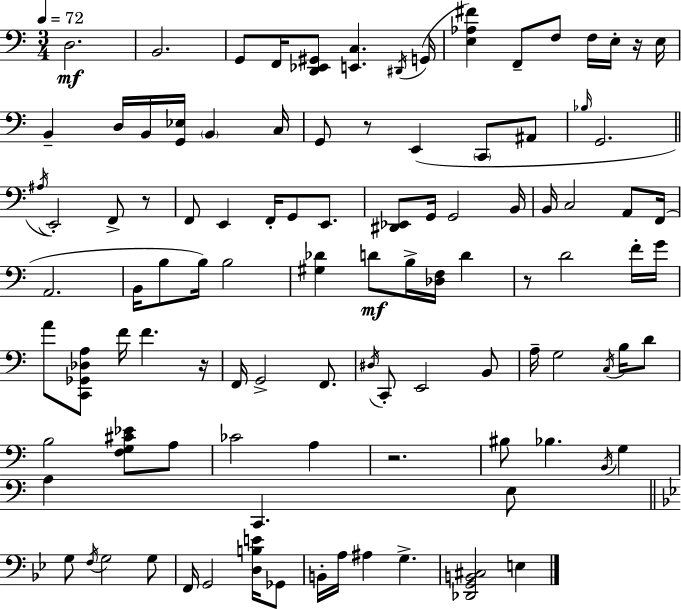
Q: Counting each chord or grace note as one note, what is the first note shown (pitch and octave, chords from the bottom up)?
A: D3